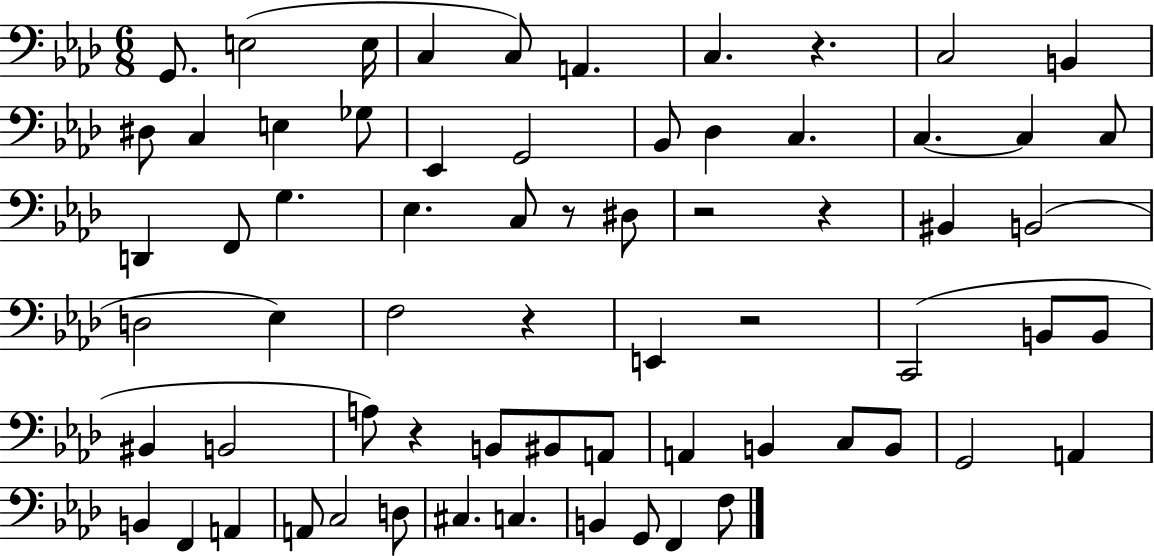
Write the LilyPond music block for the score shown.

{
  \clef bass
  \numericTimeSignature
  \time 6/8
  \key aes \major
  g,8. e2( e16 | c4 c8) a,4. | c4. r4. | c2 b,4 | \break dis8 c4 e4 ges8 | ees,4 g,2 | bes,8 des4 c4. | c4.~ c4 c8 | \break d,4 f,8 g4. | ees4. c8 r8 dis8 | r2 r4 | bis,4 b,2( | \break d2 ees4) | f2 r4 | e,4 r2 | c,2( b,8 b,8 | \break bis,4 b,2 | a8) r4 b,8 bis,8 a,8 | a,4 b,4 c8 b,8 | g,2 a,4 | \break b,4 f,4 a,4 | a,8 c2 d8 | cis4. c4. | b,4 g,8 f,4 f8 | \break \bar "|."
}